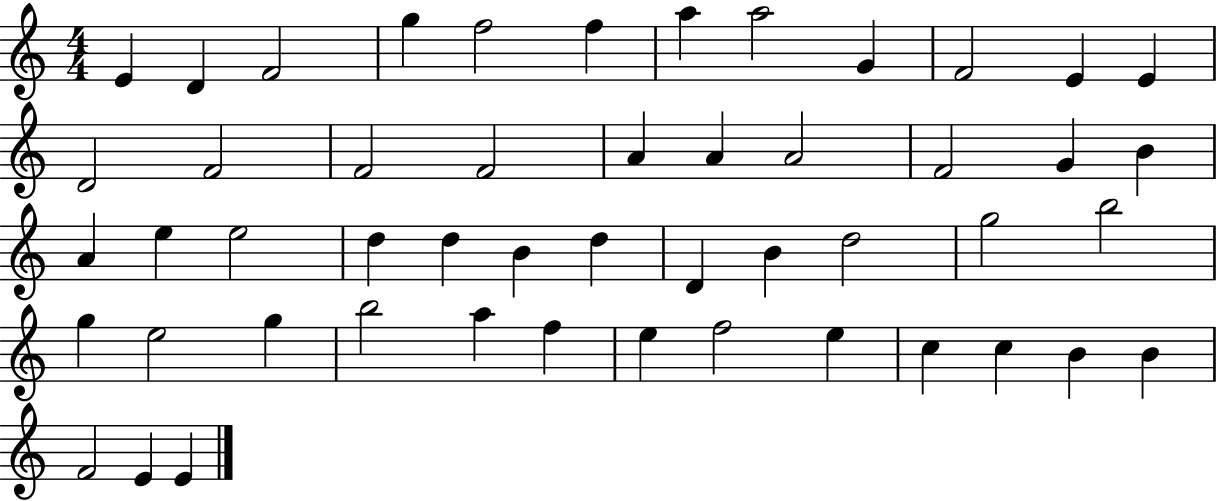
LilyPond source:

{
  \clef treble
  \numericTimeSignature
  \time 4/4
  \key c \major
  e'4 d'4 f'2 | g''4 f''2 f''4 | a''4 a''2 g'4 | f'2 e'4 e'4 | \break d'2 f'2 | f'2 f'2 | a'4 a'4 a'2 | f'2 g'4 b'4 | \break a'4 e''4 e''2 | d''4 d''4 b'4 d''4 | d'4 b'4 d''2 | g''2 b''2 | \break g''4 e''2 g''4 | b''2 a''4 f''4 | e''4 f''2 e''4 | c''4 c''4 b'4 b'4 | \break f'2 e'4 e'4 | \bar "|."
}